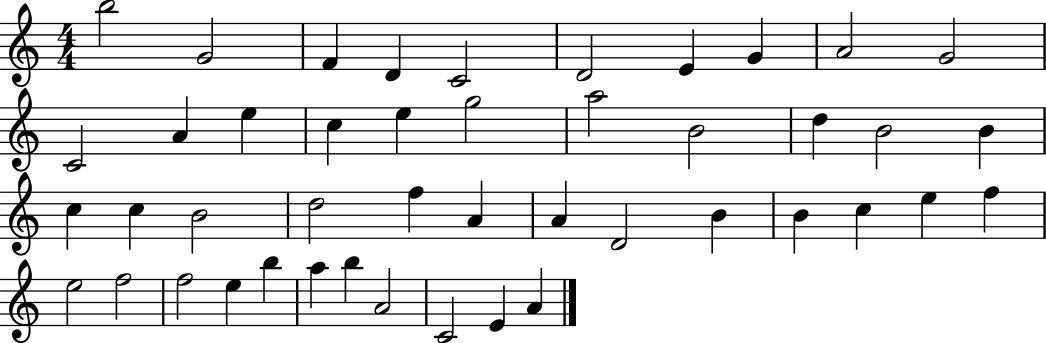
B5/h G4/h F4/q D4/q C4/h D4/h E4/q G4/q A4/h G4/h C4/h A4/q E5/q C5/q E5/q G5/h A5/h B4/h D5/q B4/h B4/q C5/q C5/q B4/h D5/h F5/q A4/q A4/q D4/h B4/q B4/q C5/q E5/q F5/q E5/h F5/h F5/h E5/q B5/q A5/q B5/q A4/h C4/h E4/q A4/q